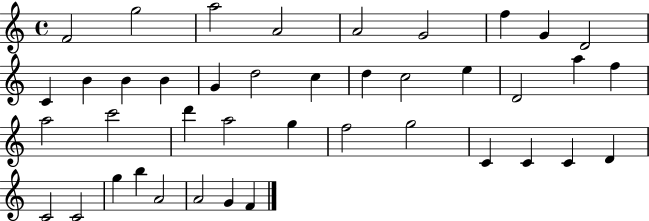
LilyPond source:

{
  \clef treble
  \time 4/4
  \defaultTimeSignature
  \key c \major
  f'2 g''2 | a''2 a'2 | a'2 g'2 | f''4 g'4 d'2 | \break c'4 b'4 b'4 b'4 | g'4 d''2 c''4 | d''4 c''2 e''4 | d'2 a''4 f''4 | \break a''2 c'''2 | d'''4 a''2 g''4 | f''2 g''2 | c'4 c'4 c'4 d'4 | \break c'2 c'2 | g''4 b''4 a'2 | a'2 g'4 f'4 | \bar "|."
}